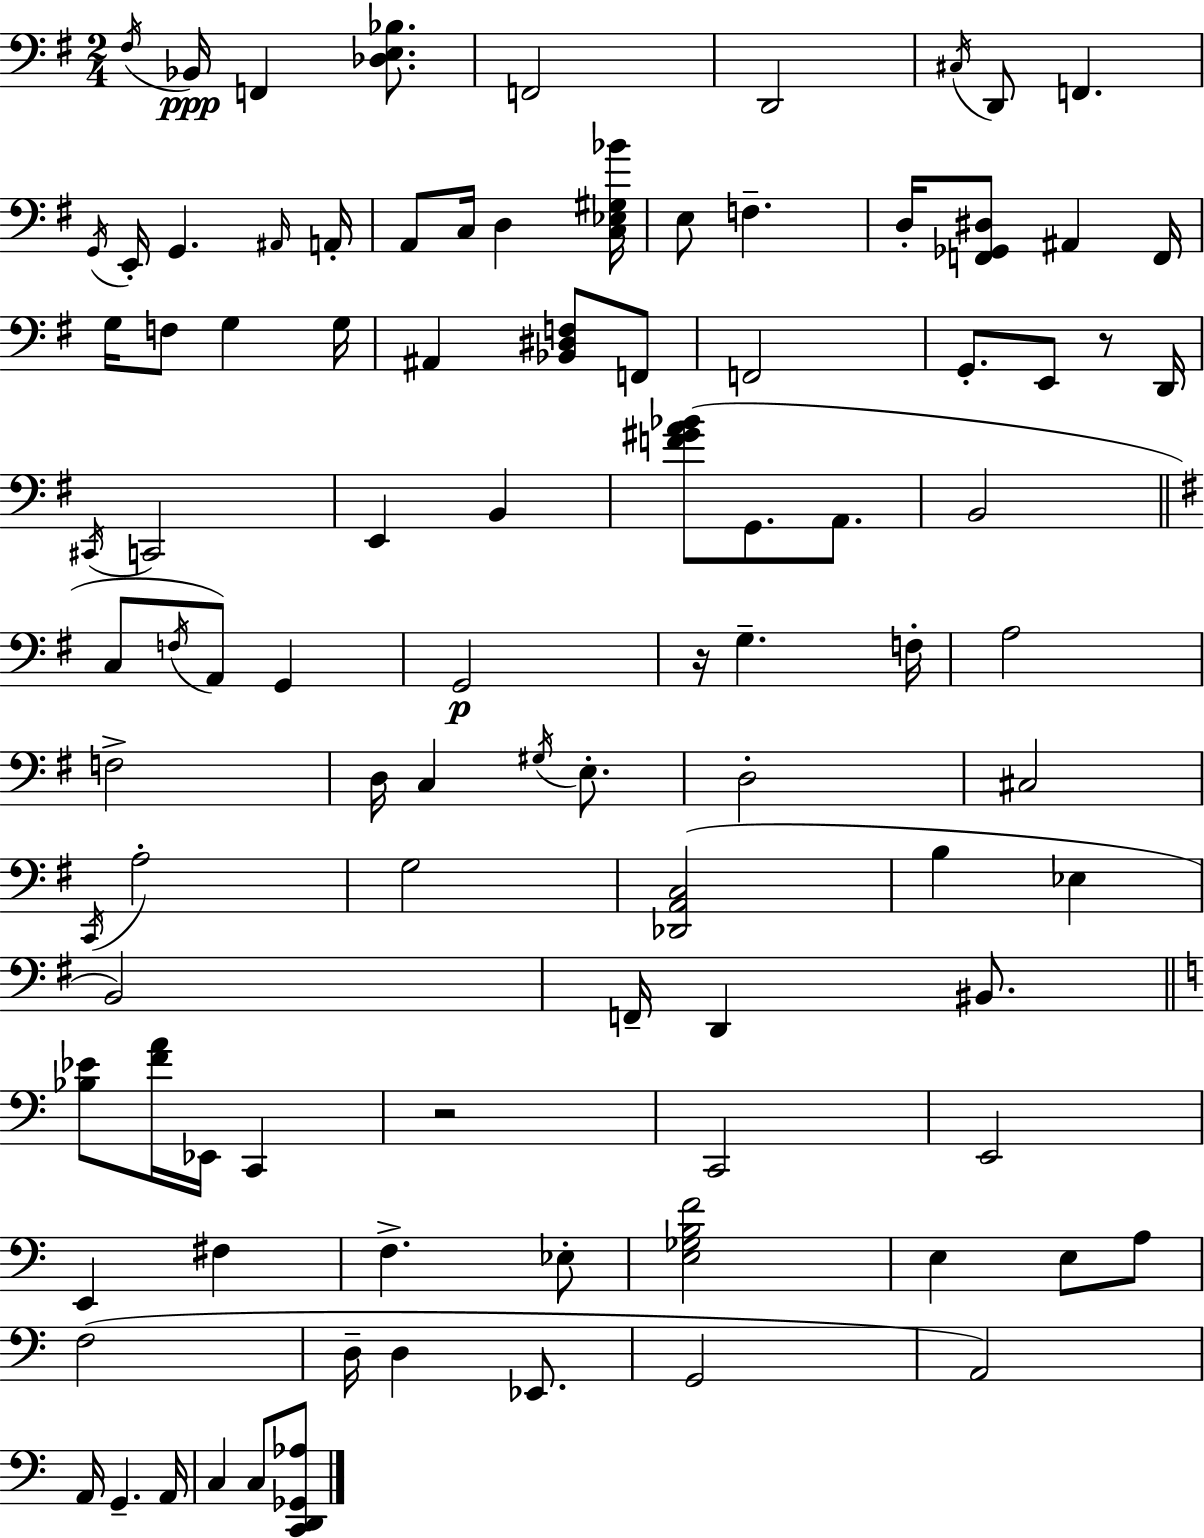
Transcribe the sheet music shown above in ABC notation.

X:1
T:
M:2/4
L:1/8
K:Em clef=bass
{/F,/2} !ppp!_B,,/2 =F,,2 [_D,E,_B,]3/2 | =F,,4 | D,,4 | {/^C,/2} D,, =F,,3 |
{/G,,/2} .E,,/2 G,,3 {^A,,/2} .=A,,/2 | A,, C,/2 D,2 [C,_E,^G,_B]/2 | E, !tenuto!=F,3 | .D,/2 [=F,,_G,,^D,] ^A,,2 =F,,/2 |
G,/2 =F, G,2 G,/2 | ^A,,2 [_B,,^D,=F,] =F,, | =F,,4 | .G,,3/2 E,, z D,,/2 |
{/^C,,/2} =C,,4 | E,,2 B,,2 | ([=F^GA_B] =G,,3/2 A,,3/2 | B,,4 ||
K:G clef=bass
C, {/=F,/2} A,,) G,,2 | !p!G,,4 | z/2 !tenuto!G,3 .=F,/2 | A,4 |
!accent!=F,4 | D,/2 C,2 {/^G,/2} .E,3/2 | .D,4 | ^C,4 |
{/C,,/2} .A,4 | G,4 | ([_D,,A,,C,]4 | B,2 _E,2 |
B,,4) | !tenuto!=F,,/2 D,,2 ^B,,3/2 ||
K:C clef=bass
[_B,_E] [FA]/2 _E,,/2 C,,2 | z4 | C,,4 | E,,4 |
E,,2 ^F,2 | !accent!F,3 ._E, | [E,_G,B,F]4 | E,2 E, A, |
(F,4 | !tenuto!D,/2 D,2 _E,,3/2 | G,,4 | A,,4) |
A,,/2 !tenuto!G,,3 A,,/2 | C,2 C, [C,,D,,_G,,_A,] |]